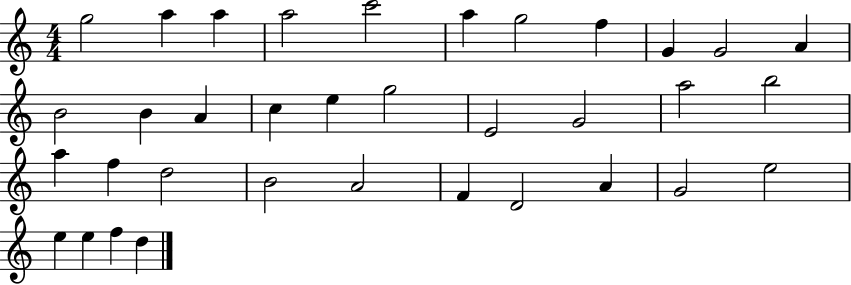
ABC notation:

X:1
T:
M:4/4
L:1/8
K:C
g4 a2 a2 | a4 c'4 | a2 g4 f2 | G2 G4 A2 |
B4 B2 A2 | c2 e2 g4 | E4 G4 | a4 b4 |
a2 f2 d4 | B4 A4 | F2 D4 A2 | G4 e4 |
e2 e2 f2 d2 |]